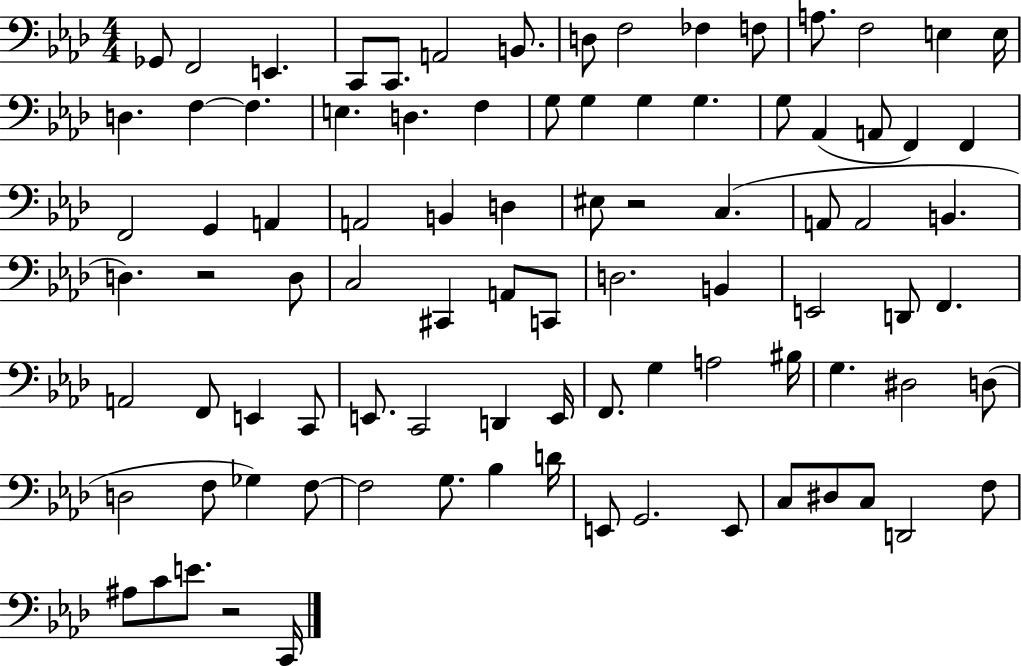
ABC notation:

X:1
T:
M:4/4
L:1/8
K:Ab clef=bass
_G,, F,,4 =E,,3 | C,, C,,3/2 =A,,4 =B,,3/2 | =D, F,4 _F,2 =F, | =A,3/2 F,4 =E,2 =E,/2 |
=D,3 F,2- F,3 | =E,3 =D,3 F,2 | G, G,2 G,2 G,3 | G, (A,,2 =A,, F,,2) F,,2 |
F,,4 G,,2 =A,,2 | =A,,4 =B,,2 =D,2 | ^E, z4 (C,3 | =A,, =A,,4 =B,,3 |
=D,3) z4 =D, | C,4 ^C,,2 =A,, =C,, | =D,6 =B,,2 | =E,,4 =D,, F,,3 |
=A,,4 F,, =E,,2 C,, | =E,,3/2 C,,4 =D,,2 =E,,/2 | F,,3/2 G,2 =A,4 ^B,/2 | G,3 ^D,4 (=D, |
=D,4 F, _G,2) F,- | F,4 G,3/2 B,2 =D/2 | =E,, G,,6 =E,, | C, ^D, C, =D,,4 F, |
^A, C =E3/2 z4 C,,/2 |]